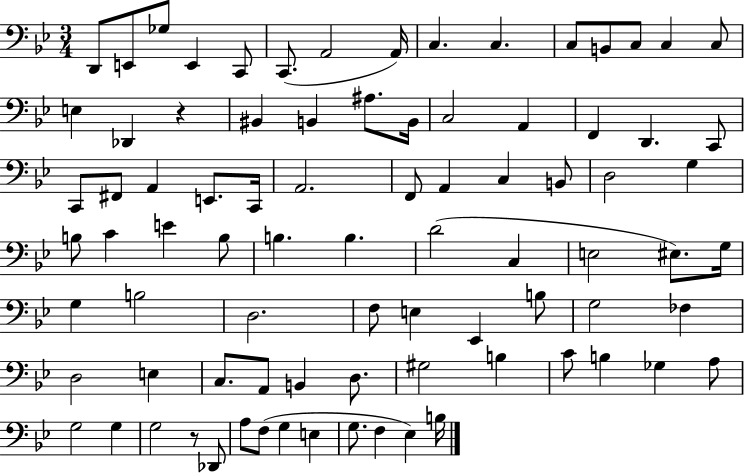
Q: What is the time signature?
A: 3/4